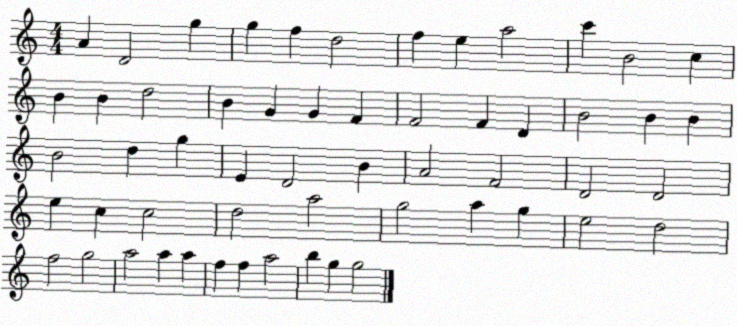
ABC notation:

X:1
T:
M:4/4
L:1/8
K:C
A2 D4 g2 | g2 f2 d4 | f2 e2 a4 | c'2 B4 c2 |
B2 B2 d4 | B2 G2 G2 F2 | F4 F2 D2 | B4 B2 B2 |
B4 d2 g2 | E2 D4 B2 | A4 F4 | D4 D4 |
e2 c2 c4 | d4 a4 | g4 a2 g2 | e4 d4 |
f4 g4 | a4 a2 a2 | f2 f2 a4 | b2 g2 g4 |]